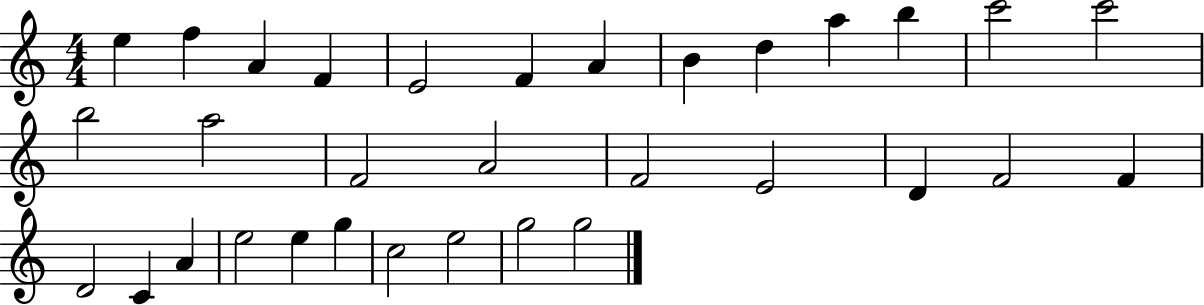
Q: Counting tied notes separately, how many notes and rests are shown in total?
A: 32